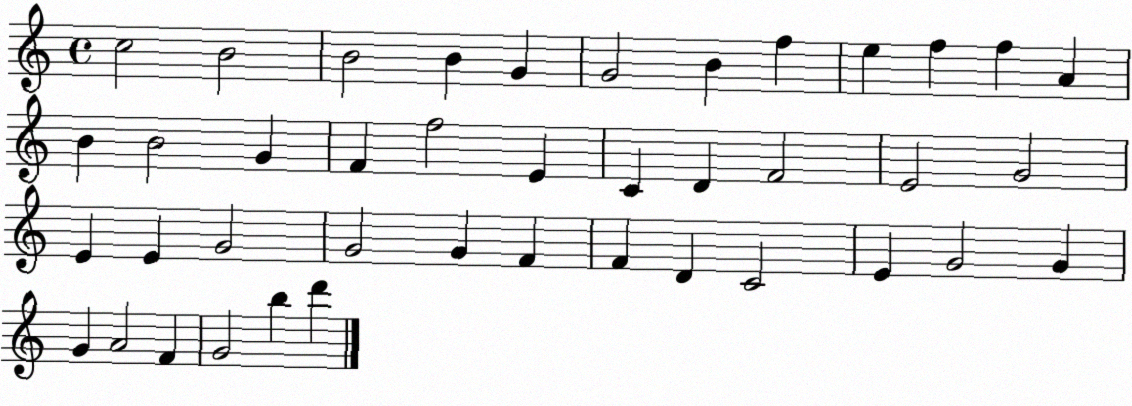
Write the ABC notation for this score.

X:1
T:
M:C
L:1/8
K:C
c4 B4 | B4 B2 G2 | G4 B2 f2 | e2 f2 f2 A2 |
B2 B4 G2 | F2 f4 E2 | C2 D2 F4 | E4 G4 |
E2 E2 G4 | G4 G2 F2 | F2 D2 C4 | E2 G4 G2 |
G2 A4 F2 | G4 b2 d'2 |]